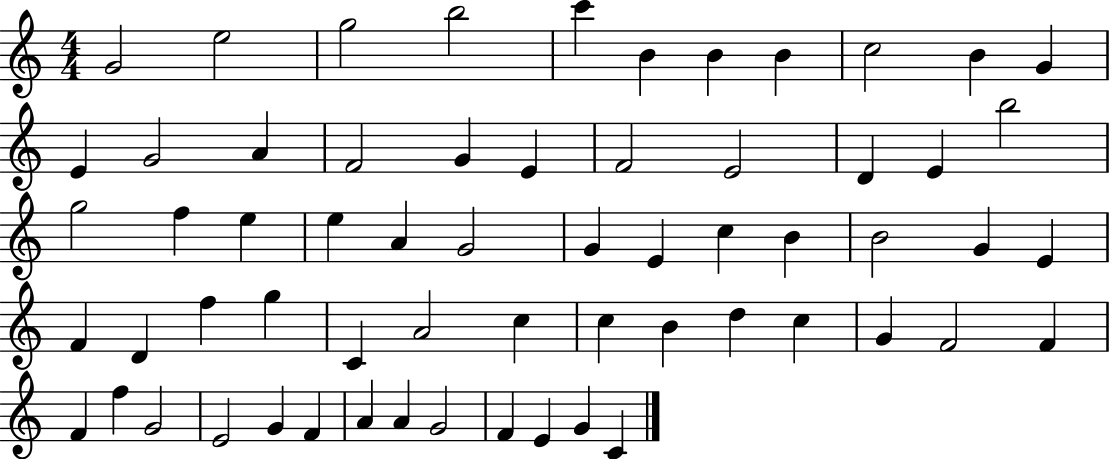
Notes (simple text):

G4/h E5/h G5/h B5/h C6/q B4/q B4/q B4/q C5/h B4/q G4/q E4/q G4/h A4/q F4/h G4/q E4/q F4/h E4/h D4/q E4/q B5/h G5/h F5/q E5/q E5/q A4/q G4/h G4/q E4/q C5/q B4/q B4/h G4/q E4/q F4/q D4/q F5/q G5/q C4/q A4/h C5/q C5/q B4/q D5/q C5/q G4/q F4/h F4/q F4/q F5/q G4/h E4/h G4/q F4/q A4/q A4/q G4/h F4/q E4/q G4/q C4/q